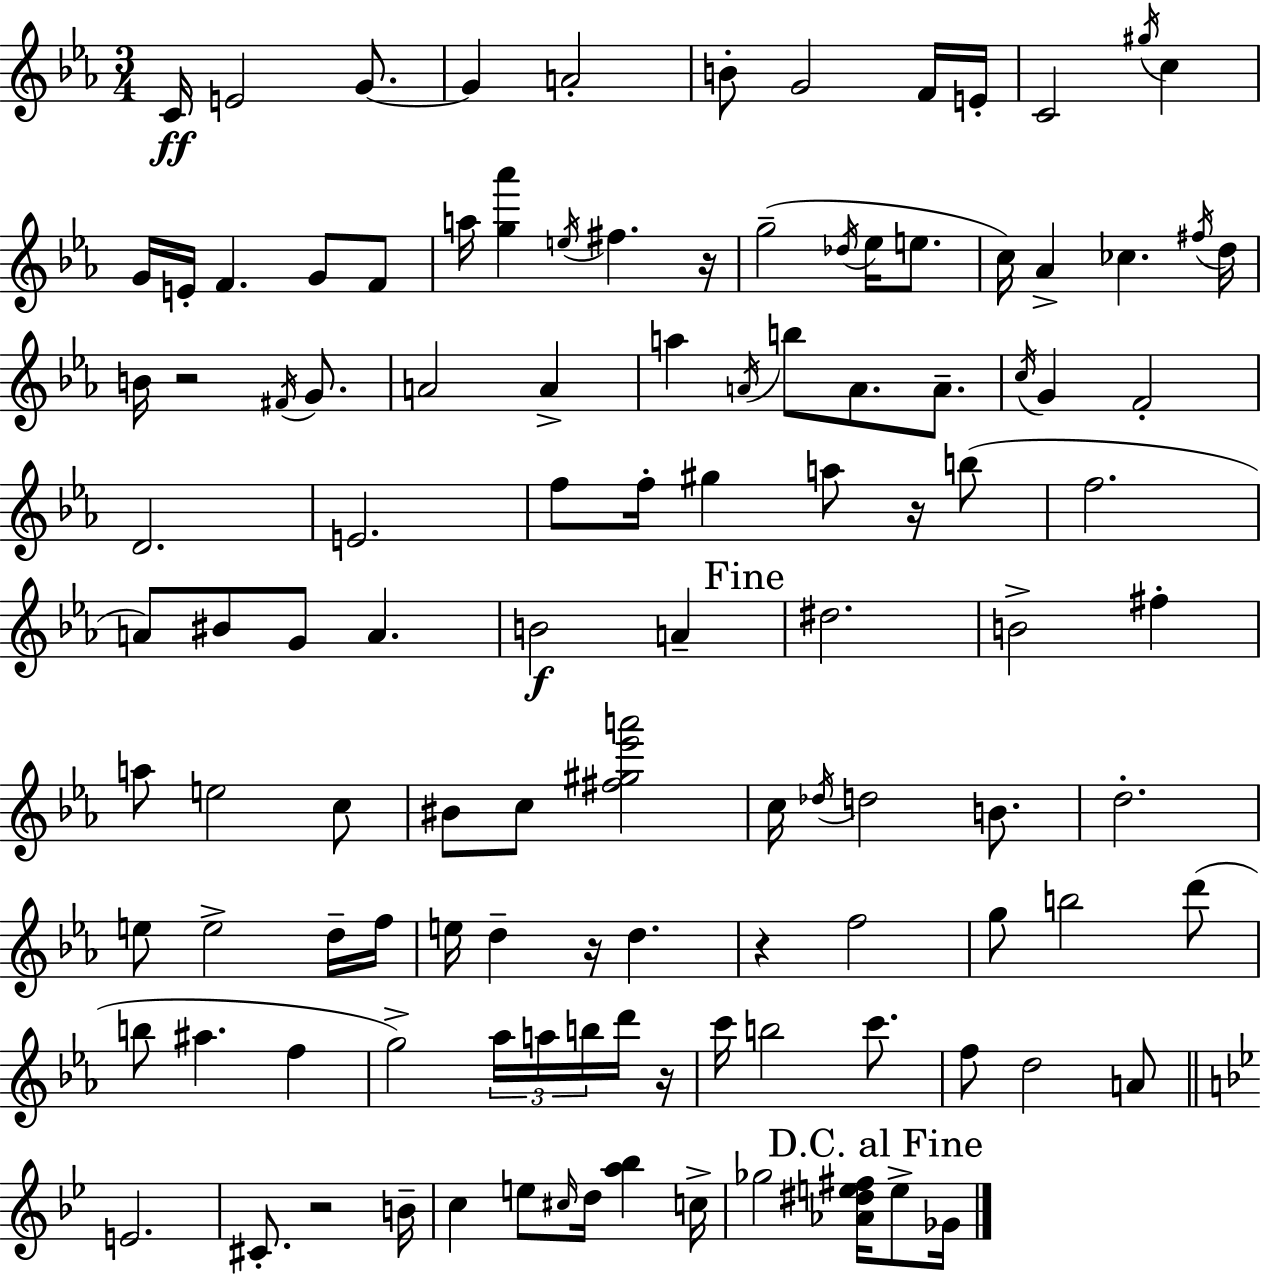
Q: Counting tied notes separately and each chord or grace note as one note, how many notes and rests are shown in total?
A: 116